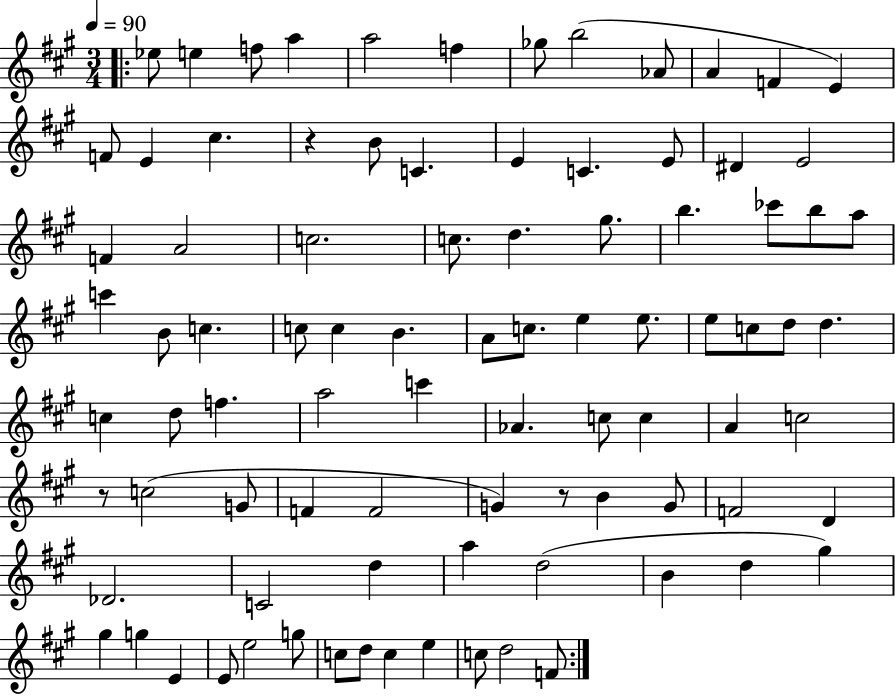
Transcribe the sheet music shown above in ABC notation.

X:1
T:
M:3/4
L:1/8
Q:1/4=90
K:A
|: _e =e2 =f a2 | a4 =f2 | _g (b4 _A | A2 =F2 E2) |
=F E2 c3 | z2 B =C3 | E2 =C3 E | ^D2 E4 |
=F2 A4 | =c6 | =c3/2 d3 g3/2 | b3 _c' b a |
=c'2 B =c3 | =c =c2 B3 | A =c3/2 e2 e3/2 | e =c d d3 |
=c2 d =f3 | a4 =c'2 | _A3 =c =c2 | A2 =c4 |
z (=c4 =G | =F2 =F4 | =G2) z B2 =G | =F4 D2 |
_D6 | =C4 d2 | a2 (d4 | B2 d2 g2) |
g2 =g2 E2 | E e4 =g | =c d =c2 e2 | =c d4 =F :|